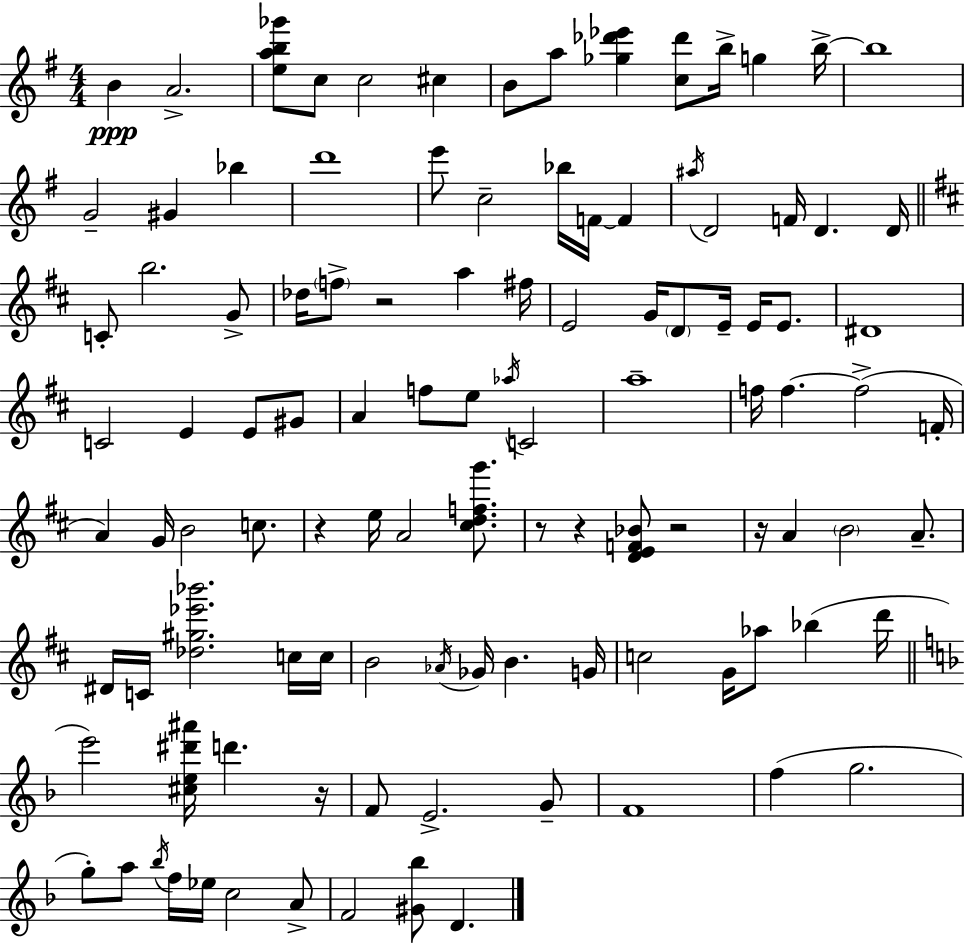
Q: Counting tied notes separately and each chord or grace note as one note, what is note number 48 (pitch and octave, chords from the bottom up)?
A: F5